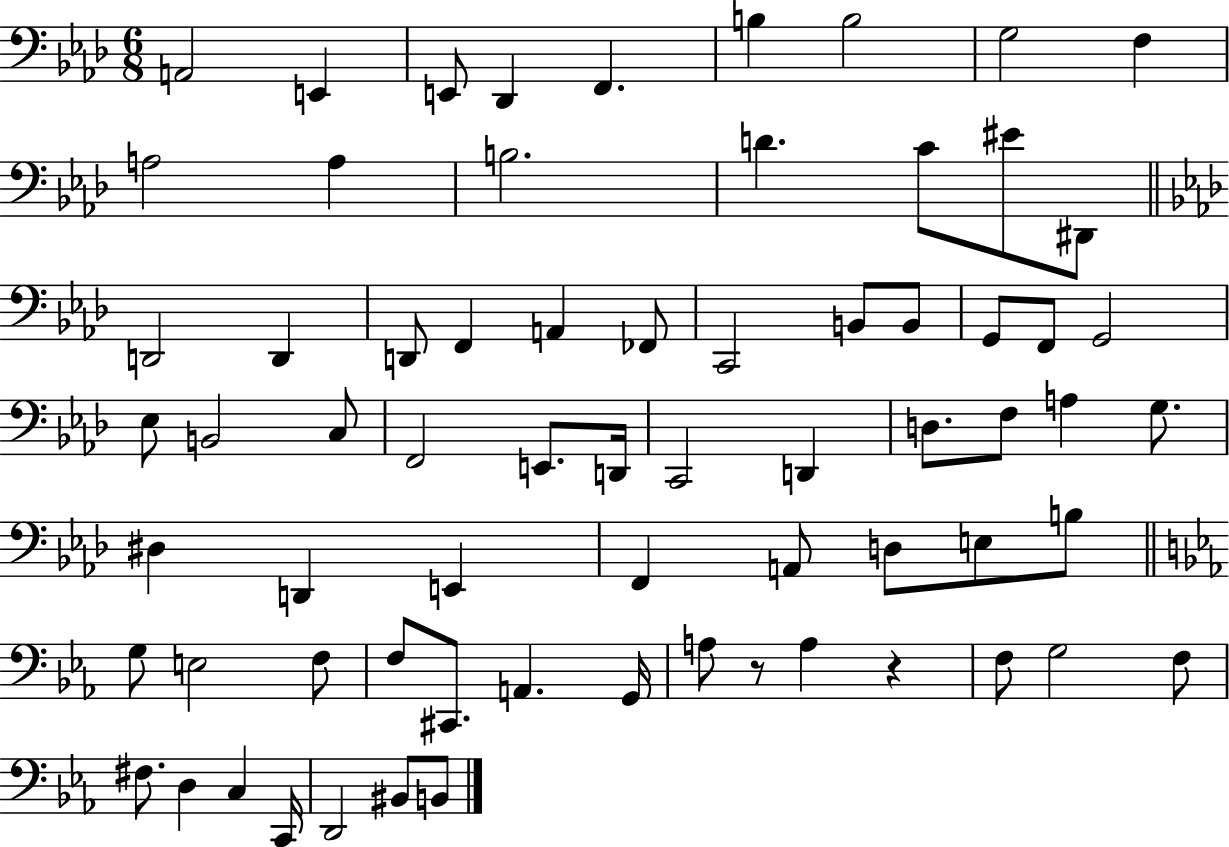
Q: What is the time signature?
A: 6/8